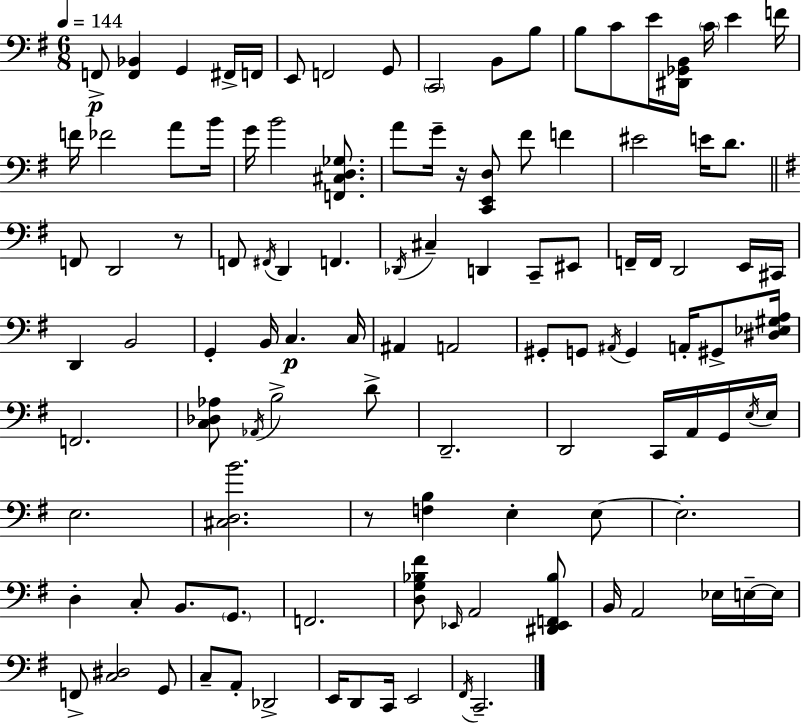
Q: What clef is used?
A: bass